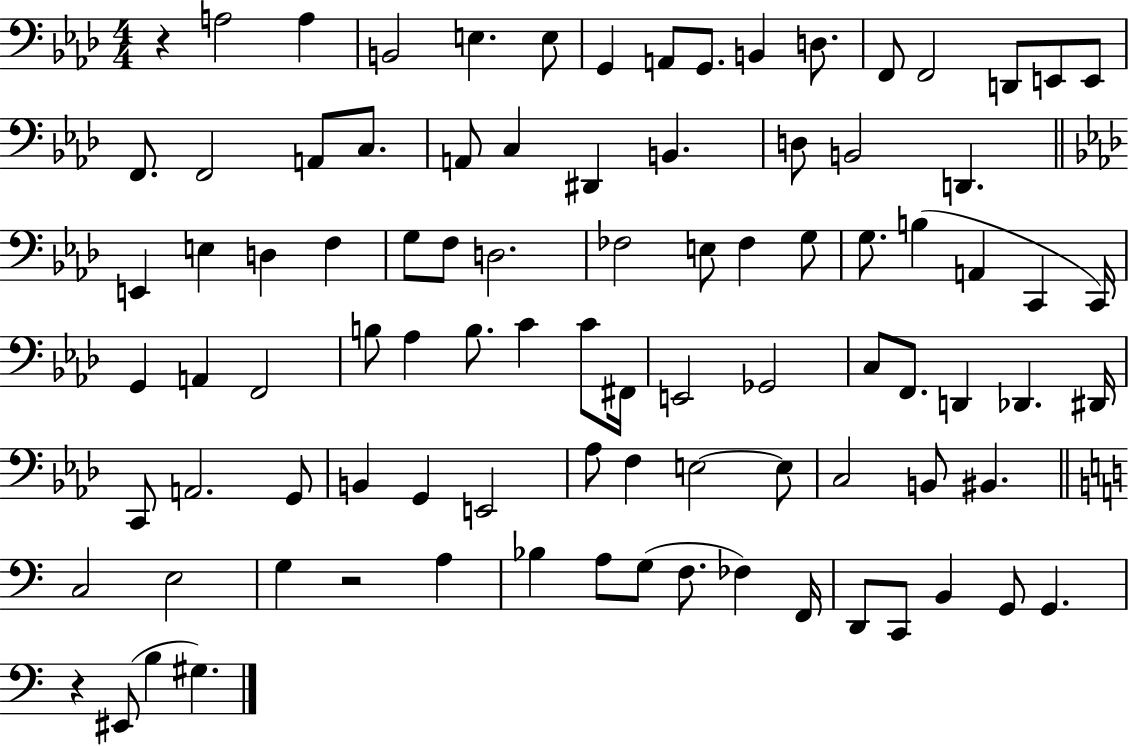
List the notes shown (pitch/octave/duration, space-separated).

R/q A3/h A3/q B2/h E3/q. E3/e G2/q A2/e G2/e. B2/q D3/e. F2/e F2/h D2/e E2/e E2/e F2/e. F2/h A2/e C3/e. A2/e C3/q D#2/q B2/q. D3/e B2/h D2/q. E2/q E3/q D3/q F3/q G3/e F3/e D3/h. Fb3/h E3/e Fb3/q G3/e G3/e. B3/q A2/q C2/q C2/s G2/q A2/q F2/h B3/e Ab3/q B3/e. C4/q C4/e F#2/s E2/h Gb2/h C3/e F2/e. D2/q Db2/q. D#2/s C2/e A2/h. G2/e B2/q G2/q E2/h Ab3/e F3/q E3/h E3/e C3/h B2/e B#2/q. C3/h E3/h G3/q R/h A3/q Bb3/q A3/e G3/e F3/e. Fb3/q F2/s D2/e C2/e B2/q G2/e G2/q. R/q E#2/e B3/q G#3/q.